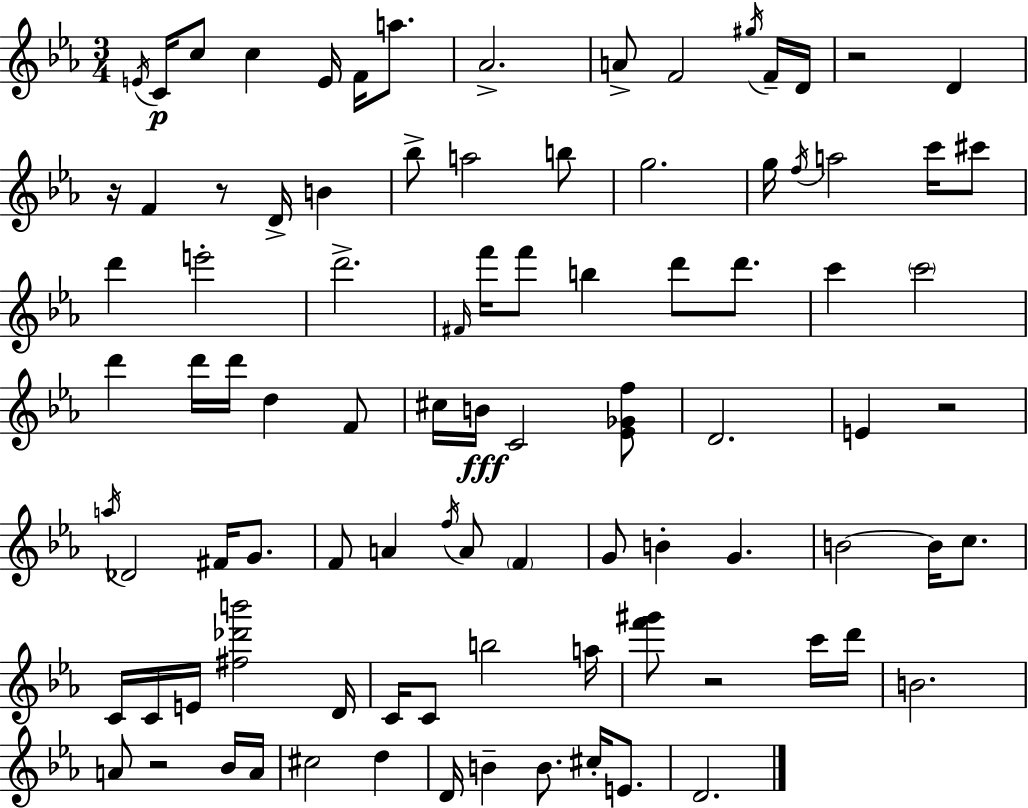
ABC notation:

X:1
T:
M:3/4
L:1/8
K:Eb
{/=E/2} !p!C/2 c c2 =E/2 F/2 =a3/2 | !accent!A6 | !accent!=A F4 {/^g/2} !tenuto!F/2 D/2 | z4 D2 |
z/2 F2 z !accent!D/2 =B2 | !accent!b =a4 =b | g6 | g/2 {/f/2} =a4 c'/2 ^c' |
d'2 .=e'4 | !accent!d'6 | {^F/2} =f'/2 =f' =b2 d' d'3/2 | c'2 c'4 |
d'2 d'/2 d'/2 d2 F | ^c/2 !fff!=B/2 =C4 [E_Gf] | D6 | =E2 z4 |
{/=a/2} _D4 ^F/2 G3/2 | F =A2 {/f/2} =A F2 | G .=B2 G3 | =B4- =B/2 c3/2 |
C/2 C/2 =E/2 [^f_d'=b']4 =D/2 | C/2 C =b4 =a/2 | [f'^g'] z4 c'/2 d'/2 | =B6 |
=A z4 B/2 =A/2 | ^c4 d2 | D/2 !tenuto!=B2 =B3/2 .^c/2 =E3/2 | D6 |]